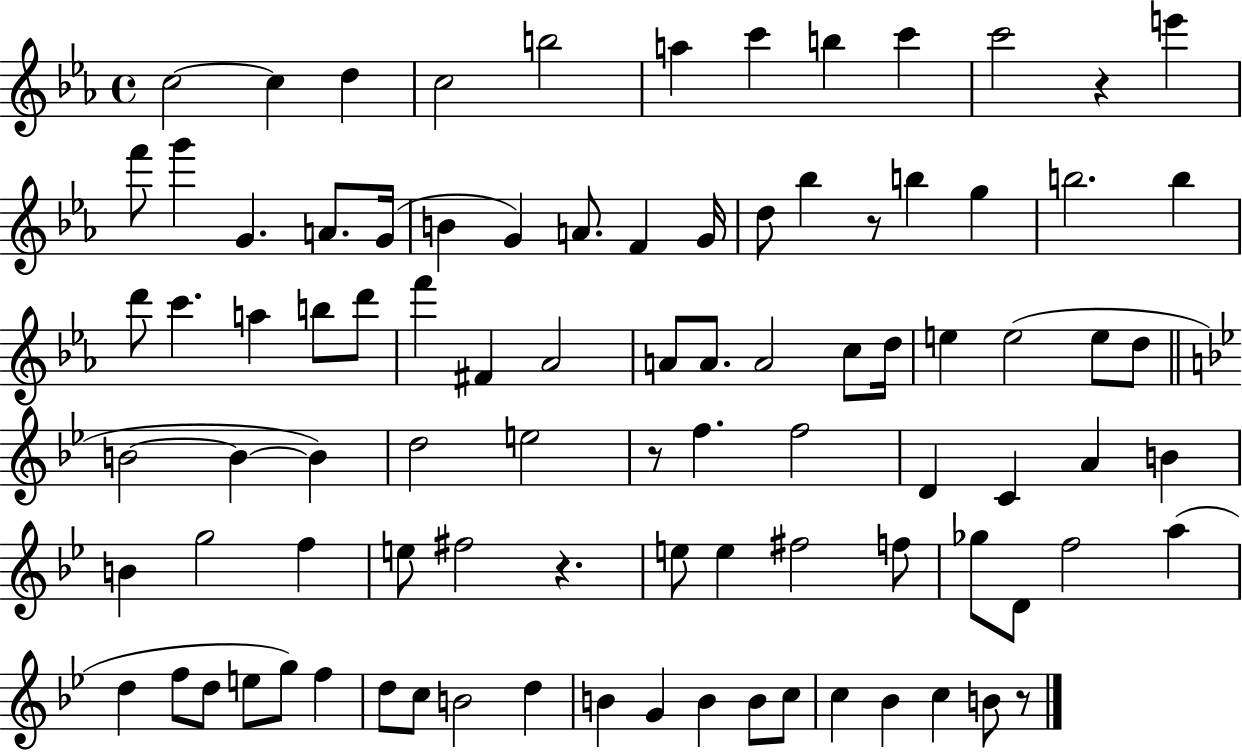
C5/h C5/q D5/q C5/h B5/h A5/q C6/q B5/q C6/q C6/h R/q E6/q F6/e G6/q G4/q. A4/e. G4/s B4/q G4/q A4/e. F4/q G4/s D5/e Bb5/q R/e B5/q G5/q B5/h. B5/q D6/e C6/q. A5/q B5/e D6/e F6/q F#4/q Ab4/h A4/e A4/e. A4/h C5/e D5/s E5/q E5/h E5/e D5/e B4/h B4/q B4/q D5/h E5/h R/e F5/q. F5/h D4/q C4/q A4/q B4/q B4/q G5/h F5/q E5/e F#5/h R/q. E5/e E5/q F#5/h F5/e Gb5/e D4/e F5/h A5/q D5/q F5/e D5/e E5/e G5/e F5/q D5/e C5/e B4/h D5/q B4/q G4/q B4/q B4/e C5/e C5/q Bb4/q C5/q B4/e R/e